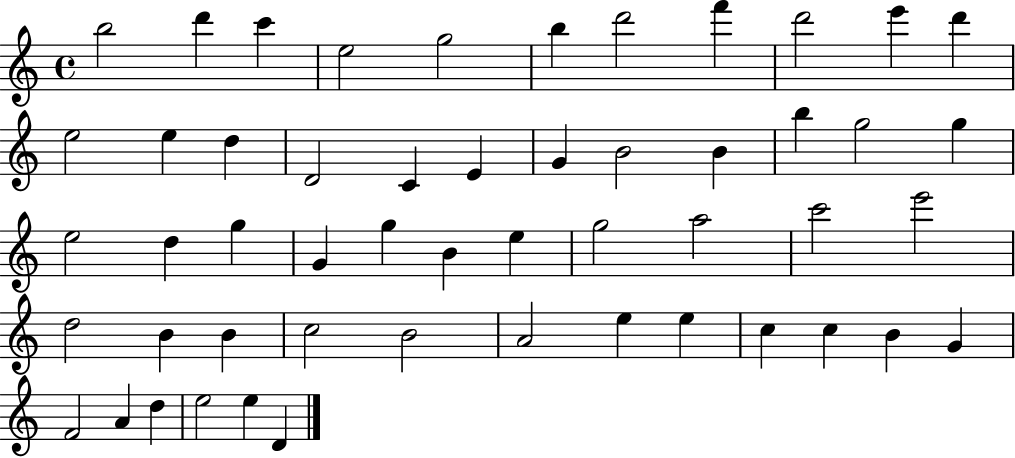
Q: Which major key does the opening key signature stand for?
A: C major